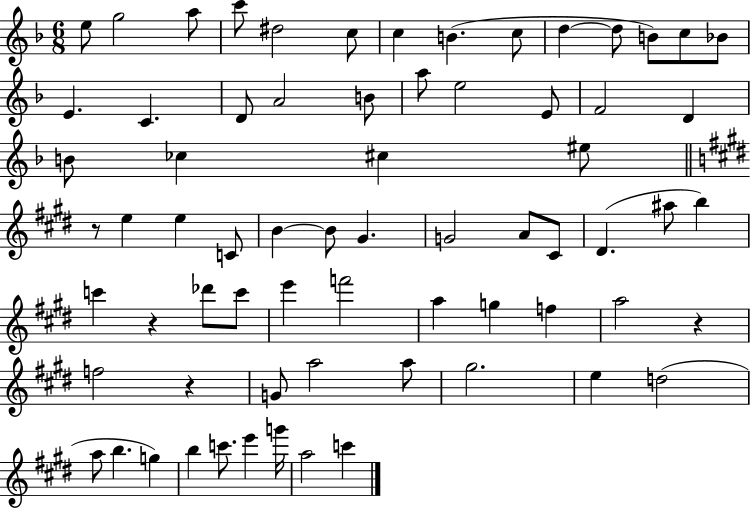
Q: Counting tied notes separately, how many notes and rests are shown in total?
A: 69